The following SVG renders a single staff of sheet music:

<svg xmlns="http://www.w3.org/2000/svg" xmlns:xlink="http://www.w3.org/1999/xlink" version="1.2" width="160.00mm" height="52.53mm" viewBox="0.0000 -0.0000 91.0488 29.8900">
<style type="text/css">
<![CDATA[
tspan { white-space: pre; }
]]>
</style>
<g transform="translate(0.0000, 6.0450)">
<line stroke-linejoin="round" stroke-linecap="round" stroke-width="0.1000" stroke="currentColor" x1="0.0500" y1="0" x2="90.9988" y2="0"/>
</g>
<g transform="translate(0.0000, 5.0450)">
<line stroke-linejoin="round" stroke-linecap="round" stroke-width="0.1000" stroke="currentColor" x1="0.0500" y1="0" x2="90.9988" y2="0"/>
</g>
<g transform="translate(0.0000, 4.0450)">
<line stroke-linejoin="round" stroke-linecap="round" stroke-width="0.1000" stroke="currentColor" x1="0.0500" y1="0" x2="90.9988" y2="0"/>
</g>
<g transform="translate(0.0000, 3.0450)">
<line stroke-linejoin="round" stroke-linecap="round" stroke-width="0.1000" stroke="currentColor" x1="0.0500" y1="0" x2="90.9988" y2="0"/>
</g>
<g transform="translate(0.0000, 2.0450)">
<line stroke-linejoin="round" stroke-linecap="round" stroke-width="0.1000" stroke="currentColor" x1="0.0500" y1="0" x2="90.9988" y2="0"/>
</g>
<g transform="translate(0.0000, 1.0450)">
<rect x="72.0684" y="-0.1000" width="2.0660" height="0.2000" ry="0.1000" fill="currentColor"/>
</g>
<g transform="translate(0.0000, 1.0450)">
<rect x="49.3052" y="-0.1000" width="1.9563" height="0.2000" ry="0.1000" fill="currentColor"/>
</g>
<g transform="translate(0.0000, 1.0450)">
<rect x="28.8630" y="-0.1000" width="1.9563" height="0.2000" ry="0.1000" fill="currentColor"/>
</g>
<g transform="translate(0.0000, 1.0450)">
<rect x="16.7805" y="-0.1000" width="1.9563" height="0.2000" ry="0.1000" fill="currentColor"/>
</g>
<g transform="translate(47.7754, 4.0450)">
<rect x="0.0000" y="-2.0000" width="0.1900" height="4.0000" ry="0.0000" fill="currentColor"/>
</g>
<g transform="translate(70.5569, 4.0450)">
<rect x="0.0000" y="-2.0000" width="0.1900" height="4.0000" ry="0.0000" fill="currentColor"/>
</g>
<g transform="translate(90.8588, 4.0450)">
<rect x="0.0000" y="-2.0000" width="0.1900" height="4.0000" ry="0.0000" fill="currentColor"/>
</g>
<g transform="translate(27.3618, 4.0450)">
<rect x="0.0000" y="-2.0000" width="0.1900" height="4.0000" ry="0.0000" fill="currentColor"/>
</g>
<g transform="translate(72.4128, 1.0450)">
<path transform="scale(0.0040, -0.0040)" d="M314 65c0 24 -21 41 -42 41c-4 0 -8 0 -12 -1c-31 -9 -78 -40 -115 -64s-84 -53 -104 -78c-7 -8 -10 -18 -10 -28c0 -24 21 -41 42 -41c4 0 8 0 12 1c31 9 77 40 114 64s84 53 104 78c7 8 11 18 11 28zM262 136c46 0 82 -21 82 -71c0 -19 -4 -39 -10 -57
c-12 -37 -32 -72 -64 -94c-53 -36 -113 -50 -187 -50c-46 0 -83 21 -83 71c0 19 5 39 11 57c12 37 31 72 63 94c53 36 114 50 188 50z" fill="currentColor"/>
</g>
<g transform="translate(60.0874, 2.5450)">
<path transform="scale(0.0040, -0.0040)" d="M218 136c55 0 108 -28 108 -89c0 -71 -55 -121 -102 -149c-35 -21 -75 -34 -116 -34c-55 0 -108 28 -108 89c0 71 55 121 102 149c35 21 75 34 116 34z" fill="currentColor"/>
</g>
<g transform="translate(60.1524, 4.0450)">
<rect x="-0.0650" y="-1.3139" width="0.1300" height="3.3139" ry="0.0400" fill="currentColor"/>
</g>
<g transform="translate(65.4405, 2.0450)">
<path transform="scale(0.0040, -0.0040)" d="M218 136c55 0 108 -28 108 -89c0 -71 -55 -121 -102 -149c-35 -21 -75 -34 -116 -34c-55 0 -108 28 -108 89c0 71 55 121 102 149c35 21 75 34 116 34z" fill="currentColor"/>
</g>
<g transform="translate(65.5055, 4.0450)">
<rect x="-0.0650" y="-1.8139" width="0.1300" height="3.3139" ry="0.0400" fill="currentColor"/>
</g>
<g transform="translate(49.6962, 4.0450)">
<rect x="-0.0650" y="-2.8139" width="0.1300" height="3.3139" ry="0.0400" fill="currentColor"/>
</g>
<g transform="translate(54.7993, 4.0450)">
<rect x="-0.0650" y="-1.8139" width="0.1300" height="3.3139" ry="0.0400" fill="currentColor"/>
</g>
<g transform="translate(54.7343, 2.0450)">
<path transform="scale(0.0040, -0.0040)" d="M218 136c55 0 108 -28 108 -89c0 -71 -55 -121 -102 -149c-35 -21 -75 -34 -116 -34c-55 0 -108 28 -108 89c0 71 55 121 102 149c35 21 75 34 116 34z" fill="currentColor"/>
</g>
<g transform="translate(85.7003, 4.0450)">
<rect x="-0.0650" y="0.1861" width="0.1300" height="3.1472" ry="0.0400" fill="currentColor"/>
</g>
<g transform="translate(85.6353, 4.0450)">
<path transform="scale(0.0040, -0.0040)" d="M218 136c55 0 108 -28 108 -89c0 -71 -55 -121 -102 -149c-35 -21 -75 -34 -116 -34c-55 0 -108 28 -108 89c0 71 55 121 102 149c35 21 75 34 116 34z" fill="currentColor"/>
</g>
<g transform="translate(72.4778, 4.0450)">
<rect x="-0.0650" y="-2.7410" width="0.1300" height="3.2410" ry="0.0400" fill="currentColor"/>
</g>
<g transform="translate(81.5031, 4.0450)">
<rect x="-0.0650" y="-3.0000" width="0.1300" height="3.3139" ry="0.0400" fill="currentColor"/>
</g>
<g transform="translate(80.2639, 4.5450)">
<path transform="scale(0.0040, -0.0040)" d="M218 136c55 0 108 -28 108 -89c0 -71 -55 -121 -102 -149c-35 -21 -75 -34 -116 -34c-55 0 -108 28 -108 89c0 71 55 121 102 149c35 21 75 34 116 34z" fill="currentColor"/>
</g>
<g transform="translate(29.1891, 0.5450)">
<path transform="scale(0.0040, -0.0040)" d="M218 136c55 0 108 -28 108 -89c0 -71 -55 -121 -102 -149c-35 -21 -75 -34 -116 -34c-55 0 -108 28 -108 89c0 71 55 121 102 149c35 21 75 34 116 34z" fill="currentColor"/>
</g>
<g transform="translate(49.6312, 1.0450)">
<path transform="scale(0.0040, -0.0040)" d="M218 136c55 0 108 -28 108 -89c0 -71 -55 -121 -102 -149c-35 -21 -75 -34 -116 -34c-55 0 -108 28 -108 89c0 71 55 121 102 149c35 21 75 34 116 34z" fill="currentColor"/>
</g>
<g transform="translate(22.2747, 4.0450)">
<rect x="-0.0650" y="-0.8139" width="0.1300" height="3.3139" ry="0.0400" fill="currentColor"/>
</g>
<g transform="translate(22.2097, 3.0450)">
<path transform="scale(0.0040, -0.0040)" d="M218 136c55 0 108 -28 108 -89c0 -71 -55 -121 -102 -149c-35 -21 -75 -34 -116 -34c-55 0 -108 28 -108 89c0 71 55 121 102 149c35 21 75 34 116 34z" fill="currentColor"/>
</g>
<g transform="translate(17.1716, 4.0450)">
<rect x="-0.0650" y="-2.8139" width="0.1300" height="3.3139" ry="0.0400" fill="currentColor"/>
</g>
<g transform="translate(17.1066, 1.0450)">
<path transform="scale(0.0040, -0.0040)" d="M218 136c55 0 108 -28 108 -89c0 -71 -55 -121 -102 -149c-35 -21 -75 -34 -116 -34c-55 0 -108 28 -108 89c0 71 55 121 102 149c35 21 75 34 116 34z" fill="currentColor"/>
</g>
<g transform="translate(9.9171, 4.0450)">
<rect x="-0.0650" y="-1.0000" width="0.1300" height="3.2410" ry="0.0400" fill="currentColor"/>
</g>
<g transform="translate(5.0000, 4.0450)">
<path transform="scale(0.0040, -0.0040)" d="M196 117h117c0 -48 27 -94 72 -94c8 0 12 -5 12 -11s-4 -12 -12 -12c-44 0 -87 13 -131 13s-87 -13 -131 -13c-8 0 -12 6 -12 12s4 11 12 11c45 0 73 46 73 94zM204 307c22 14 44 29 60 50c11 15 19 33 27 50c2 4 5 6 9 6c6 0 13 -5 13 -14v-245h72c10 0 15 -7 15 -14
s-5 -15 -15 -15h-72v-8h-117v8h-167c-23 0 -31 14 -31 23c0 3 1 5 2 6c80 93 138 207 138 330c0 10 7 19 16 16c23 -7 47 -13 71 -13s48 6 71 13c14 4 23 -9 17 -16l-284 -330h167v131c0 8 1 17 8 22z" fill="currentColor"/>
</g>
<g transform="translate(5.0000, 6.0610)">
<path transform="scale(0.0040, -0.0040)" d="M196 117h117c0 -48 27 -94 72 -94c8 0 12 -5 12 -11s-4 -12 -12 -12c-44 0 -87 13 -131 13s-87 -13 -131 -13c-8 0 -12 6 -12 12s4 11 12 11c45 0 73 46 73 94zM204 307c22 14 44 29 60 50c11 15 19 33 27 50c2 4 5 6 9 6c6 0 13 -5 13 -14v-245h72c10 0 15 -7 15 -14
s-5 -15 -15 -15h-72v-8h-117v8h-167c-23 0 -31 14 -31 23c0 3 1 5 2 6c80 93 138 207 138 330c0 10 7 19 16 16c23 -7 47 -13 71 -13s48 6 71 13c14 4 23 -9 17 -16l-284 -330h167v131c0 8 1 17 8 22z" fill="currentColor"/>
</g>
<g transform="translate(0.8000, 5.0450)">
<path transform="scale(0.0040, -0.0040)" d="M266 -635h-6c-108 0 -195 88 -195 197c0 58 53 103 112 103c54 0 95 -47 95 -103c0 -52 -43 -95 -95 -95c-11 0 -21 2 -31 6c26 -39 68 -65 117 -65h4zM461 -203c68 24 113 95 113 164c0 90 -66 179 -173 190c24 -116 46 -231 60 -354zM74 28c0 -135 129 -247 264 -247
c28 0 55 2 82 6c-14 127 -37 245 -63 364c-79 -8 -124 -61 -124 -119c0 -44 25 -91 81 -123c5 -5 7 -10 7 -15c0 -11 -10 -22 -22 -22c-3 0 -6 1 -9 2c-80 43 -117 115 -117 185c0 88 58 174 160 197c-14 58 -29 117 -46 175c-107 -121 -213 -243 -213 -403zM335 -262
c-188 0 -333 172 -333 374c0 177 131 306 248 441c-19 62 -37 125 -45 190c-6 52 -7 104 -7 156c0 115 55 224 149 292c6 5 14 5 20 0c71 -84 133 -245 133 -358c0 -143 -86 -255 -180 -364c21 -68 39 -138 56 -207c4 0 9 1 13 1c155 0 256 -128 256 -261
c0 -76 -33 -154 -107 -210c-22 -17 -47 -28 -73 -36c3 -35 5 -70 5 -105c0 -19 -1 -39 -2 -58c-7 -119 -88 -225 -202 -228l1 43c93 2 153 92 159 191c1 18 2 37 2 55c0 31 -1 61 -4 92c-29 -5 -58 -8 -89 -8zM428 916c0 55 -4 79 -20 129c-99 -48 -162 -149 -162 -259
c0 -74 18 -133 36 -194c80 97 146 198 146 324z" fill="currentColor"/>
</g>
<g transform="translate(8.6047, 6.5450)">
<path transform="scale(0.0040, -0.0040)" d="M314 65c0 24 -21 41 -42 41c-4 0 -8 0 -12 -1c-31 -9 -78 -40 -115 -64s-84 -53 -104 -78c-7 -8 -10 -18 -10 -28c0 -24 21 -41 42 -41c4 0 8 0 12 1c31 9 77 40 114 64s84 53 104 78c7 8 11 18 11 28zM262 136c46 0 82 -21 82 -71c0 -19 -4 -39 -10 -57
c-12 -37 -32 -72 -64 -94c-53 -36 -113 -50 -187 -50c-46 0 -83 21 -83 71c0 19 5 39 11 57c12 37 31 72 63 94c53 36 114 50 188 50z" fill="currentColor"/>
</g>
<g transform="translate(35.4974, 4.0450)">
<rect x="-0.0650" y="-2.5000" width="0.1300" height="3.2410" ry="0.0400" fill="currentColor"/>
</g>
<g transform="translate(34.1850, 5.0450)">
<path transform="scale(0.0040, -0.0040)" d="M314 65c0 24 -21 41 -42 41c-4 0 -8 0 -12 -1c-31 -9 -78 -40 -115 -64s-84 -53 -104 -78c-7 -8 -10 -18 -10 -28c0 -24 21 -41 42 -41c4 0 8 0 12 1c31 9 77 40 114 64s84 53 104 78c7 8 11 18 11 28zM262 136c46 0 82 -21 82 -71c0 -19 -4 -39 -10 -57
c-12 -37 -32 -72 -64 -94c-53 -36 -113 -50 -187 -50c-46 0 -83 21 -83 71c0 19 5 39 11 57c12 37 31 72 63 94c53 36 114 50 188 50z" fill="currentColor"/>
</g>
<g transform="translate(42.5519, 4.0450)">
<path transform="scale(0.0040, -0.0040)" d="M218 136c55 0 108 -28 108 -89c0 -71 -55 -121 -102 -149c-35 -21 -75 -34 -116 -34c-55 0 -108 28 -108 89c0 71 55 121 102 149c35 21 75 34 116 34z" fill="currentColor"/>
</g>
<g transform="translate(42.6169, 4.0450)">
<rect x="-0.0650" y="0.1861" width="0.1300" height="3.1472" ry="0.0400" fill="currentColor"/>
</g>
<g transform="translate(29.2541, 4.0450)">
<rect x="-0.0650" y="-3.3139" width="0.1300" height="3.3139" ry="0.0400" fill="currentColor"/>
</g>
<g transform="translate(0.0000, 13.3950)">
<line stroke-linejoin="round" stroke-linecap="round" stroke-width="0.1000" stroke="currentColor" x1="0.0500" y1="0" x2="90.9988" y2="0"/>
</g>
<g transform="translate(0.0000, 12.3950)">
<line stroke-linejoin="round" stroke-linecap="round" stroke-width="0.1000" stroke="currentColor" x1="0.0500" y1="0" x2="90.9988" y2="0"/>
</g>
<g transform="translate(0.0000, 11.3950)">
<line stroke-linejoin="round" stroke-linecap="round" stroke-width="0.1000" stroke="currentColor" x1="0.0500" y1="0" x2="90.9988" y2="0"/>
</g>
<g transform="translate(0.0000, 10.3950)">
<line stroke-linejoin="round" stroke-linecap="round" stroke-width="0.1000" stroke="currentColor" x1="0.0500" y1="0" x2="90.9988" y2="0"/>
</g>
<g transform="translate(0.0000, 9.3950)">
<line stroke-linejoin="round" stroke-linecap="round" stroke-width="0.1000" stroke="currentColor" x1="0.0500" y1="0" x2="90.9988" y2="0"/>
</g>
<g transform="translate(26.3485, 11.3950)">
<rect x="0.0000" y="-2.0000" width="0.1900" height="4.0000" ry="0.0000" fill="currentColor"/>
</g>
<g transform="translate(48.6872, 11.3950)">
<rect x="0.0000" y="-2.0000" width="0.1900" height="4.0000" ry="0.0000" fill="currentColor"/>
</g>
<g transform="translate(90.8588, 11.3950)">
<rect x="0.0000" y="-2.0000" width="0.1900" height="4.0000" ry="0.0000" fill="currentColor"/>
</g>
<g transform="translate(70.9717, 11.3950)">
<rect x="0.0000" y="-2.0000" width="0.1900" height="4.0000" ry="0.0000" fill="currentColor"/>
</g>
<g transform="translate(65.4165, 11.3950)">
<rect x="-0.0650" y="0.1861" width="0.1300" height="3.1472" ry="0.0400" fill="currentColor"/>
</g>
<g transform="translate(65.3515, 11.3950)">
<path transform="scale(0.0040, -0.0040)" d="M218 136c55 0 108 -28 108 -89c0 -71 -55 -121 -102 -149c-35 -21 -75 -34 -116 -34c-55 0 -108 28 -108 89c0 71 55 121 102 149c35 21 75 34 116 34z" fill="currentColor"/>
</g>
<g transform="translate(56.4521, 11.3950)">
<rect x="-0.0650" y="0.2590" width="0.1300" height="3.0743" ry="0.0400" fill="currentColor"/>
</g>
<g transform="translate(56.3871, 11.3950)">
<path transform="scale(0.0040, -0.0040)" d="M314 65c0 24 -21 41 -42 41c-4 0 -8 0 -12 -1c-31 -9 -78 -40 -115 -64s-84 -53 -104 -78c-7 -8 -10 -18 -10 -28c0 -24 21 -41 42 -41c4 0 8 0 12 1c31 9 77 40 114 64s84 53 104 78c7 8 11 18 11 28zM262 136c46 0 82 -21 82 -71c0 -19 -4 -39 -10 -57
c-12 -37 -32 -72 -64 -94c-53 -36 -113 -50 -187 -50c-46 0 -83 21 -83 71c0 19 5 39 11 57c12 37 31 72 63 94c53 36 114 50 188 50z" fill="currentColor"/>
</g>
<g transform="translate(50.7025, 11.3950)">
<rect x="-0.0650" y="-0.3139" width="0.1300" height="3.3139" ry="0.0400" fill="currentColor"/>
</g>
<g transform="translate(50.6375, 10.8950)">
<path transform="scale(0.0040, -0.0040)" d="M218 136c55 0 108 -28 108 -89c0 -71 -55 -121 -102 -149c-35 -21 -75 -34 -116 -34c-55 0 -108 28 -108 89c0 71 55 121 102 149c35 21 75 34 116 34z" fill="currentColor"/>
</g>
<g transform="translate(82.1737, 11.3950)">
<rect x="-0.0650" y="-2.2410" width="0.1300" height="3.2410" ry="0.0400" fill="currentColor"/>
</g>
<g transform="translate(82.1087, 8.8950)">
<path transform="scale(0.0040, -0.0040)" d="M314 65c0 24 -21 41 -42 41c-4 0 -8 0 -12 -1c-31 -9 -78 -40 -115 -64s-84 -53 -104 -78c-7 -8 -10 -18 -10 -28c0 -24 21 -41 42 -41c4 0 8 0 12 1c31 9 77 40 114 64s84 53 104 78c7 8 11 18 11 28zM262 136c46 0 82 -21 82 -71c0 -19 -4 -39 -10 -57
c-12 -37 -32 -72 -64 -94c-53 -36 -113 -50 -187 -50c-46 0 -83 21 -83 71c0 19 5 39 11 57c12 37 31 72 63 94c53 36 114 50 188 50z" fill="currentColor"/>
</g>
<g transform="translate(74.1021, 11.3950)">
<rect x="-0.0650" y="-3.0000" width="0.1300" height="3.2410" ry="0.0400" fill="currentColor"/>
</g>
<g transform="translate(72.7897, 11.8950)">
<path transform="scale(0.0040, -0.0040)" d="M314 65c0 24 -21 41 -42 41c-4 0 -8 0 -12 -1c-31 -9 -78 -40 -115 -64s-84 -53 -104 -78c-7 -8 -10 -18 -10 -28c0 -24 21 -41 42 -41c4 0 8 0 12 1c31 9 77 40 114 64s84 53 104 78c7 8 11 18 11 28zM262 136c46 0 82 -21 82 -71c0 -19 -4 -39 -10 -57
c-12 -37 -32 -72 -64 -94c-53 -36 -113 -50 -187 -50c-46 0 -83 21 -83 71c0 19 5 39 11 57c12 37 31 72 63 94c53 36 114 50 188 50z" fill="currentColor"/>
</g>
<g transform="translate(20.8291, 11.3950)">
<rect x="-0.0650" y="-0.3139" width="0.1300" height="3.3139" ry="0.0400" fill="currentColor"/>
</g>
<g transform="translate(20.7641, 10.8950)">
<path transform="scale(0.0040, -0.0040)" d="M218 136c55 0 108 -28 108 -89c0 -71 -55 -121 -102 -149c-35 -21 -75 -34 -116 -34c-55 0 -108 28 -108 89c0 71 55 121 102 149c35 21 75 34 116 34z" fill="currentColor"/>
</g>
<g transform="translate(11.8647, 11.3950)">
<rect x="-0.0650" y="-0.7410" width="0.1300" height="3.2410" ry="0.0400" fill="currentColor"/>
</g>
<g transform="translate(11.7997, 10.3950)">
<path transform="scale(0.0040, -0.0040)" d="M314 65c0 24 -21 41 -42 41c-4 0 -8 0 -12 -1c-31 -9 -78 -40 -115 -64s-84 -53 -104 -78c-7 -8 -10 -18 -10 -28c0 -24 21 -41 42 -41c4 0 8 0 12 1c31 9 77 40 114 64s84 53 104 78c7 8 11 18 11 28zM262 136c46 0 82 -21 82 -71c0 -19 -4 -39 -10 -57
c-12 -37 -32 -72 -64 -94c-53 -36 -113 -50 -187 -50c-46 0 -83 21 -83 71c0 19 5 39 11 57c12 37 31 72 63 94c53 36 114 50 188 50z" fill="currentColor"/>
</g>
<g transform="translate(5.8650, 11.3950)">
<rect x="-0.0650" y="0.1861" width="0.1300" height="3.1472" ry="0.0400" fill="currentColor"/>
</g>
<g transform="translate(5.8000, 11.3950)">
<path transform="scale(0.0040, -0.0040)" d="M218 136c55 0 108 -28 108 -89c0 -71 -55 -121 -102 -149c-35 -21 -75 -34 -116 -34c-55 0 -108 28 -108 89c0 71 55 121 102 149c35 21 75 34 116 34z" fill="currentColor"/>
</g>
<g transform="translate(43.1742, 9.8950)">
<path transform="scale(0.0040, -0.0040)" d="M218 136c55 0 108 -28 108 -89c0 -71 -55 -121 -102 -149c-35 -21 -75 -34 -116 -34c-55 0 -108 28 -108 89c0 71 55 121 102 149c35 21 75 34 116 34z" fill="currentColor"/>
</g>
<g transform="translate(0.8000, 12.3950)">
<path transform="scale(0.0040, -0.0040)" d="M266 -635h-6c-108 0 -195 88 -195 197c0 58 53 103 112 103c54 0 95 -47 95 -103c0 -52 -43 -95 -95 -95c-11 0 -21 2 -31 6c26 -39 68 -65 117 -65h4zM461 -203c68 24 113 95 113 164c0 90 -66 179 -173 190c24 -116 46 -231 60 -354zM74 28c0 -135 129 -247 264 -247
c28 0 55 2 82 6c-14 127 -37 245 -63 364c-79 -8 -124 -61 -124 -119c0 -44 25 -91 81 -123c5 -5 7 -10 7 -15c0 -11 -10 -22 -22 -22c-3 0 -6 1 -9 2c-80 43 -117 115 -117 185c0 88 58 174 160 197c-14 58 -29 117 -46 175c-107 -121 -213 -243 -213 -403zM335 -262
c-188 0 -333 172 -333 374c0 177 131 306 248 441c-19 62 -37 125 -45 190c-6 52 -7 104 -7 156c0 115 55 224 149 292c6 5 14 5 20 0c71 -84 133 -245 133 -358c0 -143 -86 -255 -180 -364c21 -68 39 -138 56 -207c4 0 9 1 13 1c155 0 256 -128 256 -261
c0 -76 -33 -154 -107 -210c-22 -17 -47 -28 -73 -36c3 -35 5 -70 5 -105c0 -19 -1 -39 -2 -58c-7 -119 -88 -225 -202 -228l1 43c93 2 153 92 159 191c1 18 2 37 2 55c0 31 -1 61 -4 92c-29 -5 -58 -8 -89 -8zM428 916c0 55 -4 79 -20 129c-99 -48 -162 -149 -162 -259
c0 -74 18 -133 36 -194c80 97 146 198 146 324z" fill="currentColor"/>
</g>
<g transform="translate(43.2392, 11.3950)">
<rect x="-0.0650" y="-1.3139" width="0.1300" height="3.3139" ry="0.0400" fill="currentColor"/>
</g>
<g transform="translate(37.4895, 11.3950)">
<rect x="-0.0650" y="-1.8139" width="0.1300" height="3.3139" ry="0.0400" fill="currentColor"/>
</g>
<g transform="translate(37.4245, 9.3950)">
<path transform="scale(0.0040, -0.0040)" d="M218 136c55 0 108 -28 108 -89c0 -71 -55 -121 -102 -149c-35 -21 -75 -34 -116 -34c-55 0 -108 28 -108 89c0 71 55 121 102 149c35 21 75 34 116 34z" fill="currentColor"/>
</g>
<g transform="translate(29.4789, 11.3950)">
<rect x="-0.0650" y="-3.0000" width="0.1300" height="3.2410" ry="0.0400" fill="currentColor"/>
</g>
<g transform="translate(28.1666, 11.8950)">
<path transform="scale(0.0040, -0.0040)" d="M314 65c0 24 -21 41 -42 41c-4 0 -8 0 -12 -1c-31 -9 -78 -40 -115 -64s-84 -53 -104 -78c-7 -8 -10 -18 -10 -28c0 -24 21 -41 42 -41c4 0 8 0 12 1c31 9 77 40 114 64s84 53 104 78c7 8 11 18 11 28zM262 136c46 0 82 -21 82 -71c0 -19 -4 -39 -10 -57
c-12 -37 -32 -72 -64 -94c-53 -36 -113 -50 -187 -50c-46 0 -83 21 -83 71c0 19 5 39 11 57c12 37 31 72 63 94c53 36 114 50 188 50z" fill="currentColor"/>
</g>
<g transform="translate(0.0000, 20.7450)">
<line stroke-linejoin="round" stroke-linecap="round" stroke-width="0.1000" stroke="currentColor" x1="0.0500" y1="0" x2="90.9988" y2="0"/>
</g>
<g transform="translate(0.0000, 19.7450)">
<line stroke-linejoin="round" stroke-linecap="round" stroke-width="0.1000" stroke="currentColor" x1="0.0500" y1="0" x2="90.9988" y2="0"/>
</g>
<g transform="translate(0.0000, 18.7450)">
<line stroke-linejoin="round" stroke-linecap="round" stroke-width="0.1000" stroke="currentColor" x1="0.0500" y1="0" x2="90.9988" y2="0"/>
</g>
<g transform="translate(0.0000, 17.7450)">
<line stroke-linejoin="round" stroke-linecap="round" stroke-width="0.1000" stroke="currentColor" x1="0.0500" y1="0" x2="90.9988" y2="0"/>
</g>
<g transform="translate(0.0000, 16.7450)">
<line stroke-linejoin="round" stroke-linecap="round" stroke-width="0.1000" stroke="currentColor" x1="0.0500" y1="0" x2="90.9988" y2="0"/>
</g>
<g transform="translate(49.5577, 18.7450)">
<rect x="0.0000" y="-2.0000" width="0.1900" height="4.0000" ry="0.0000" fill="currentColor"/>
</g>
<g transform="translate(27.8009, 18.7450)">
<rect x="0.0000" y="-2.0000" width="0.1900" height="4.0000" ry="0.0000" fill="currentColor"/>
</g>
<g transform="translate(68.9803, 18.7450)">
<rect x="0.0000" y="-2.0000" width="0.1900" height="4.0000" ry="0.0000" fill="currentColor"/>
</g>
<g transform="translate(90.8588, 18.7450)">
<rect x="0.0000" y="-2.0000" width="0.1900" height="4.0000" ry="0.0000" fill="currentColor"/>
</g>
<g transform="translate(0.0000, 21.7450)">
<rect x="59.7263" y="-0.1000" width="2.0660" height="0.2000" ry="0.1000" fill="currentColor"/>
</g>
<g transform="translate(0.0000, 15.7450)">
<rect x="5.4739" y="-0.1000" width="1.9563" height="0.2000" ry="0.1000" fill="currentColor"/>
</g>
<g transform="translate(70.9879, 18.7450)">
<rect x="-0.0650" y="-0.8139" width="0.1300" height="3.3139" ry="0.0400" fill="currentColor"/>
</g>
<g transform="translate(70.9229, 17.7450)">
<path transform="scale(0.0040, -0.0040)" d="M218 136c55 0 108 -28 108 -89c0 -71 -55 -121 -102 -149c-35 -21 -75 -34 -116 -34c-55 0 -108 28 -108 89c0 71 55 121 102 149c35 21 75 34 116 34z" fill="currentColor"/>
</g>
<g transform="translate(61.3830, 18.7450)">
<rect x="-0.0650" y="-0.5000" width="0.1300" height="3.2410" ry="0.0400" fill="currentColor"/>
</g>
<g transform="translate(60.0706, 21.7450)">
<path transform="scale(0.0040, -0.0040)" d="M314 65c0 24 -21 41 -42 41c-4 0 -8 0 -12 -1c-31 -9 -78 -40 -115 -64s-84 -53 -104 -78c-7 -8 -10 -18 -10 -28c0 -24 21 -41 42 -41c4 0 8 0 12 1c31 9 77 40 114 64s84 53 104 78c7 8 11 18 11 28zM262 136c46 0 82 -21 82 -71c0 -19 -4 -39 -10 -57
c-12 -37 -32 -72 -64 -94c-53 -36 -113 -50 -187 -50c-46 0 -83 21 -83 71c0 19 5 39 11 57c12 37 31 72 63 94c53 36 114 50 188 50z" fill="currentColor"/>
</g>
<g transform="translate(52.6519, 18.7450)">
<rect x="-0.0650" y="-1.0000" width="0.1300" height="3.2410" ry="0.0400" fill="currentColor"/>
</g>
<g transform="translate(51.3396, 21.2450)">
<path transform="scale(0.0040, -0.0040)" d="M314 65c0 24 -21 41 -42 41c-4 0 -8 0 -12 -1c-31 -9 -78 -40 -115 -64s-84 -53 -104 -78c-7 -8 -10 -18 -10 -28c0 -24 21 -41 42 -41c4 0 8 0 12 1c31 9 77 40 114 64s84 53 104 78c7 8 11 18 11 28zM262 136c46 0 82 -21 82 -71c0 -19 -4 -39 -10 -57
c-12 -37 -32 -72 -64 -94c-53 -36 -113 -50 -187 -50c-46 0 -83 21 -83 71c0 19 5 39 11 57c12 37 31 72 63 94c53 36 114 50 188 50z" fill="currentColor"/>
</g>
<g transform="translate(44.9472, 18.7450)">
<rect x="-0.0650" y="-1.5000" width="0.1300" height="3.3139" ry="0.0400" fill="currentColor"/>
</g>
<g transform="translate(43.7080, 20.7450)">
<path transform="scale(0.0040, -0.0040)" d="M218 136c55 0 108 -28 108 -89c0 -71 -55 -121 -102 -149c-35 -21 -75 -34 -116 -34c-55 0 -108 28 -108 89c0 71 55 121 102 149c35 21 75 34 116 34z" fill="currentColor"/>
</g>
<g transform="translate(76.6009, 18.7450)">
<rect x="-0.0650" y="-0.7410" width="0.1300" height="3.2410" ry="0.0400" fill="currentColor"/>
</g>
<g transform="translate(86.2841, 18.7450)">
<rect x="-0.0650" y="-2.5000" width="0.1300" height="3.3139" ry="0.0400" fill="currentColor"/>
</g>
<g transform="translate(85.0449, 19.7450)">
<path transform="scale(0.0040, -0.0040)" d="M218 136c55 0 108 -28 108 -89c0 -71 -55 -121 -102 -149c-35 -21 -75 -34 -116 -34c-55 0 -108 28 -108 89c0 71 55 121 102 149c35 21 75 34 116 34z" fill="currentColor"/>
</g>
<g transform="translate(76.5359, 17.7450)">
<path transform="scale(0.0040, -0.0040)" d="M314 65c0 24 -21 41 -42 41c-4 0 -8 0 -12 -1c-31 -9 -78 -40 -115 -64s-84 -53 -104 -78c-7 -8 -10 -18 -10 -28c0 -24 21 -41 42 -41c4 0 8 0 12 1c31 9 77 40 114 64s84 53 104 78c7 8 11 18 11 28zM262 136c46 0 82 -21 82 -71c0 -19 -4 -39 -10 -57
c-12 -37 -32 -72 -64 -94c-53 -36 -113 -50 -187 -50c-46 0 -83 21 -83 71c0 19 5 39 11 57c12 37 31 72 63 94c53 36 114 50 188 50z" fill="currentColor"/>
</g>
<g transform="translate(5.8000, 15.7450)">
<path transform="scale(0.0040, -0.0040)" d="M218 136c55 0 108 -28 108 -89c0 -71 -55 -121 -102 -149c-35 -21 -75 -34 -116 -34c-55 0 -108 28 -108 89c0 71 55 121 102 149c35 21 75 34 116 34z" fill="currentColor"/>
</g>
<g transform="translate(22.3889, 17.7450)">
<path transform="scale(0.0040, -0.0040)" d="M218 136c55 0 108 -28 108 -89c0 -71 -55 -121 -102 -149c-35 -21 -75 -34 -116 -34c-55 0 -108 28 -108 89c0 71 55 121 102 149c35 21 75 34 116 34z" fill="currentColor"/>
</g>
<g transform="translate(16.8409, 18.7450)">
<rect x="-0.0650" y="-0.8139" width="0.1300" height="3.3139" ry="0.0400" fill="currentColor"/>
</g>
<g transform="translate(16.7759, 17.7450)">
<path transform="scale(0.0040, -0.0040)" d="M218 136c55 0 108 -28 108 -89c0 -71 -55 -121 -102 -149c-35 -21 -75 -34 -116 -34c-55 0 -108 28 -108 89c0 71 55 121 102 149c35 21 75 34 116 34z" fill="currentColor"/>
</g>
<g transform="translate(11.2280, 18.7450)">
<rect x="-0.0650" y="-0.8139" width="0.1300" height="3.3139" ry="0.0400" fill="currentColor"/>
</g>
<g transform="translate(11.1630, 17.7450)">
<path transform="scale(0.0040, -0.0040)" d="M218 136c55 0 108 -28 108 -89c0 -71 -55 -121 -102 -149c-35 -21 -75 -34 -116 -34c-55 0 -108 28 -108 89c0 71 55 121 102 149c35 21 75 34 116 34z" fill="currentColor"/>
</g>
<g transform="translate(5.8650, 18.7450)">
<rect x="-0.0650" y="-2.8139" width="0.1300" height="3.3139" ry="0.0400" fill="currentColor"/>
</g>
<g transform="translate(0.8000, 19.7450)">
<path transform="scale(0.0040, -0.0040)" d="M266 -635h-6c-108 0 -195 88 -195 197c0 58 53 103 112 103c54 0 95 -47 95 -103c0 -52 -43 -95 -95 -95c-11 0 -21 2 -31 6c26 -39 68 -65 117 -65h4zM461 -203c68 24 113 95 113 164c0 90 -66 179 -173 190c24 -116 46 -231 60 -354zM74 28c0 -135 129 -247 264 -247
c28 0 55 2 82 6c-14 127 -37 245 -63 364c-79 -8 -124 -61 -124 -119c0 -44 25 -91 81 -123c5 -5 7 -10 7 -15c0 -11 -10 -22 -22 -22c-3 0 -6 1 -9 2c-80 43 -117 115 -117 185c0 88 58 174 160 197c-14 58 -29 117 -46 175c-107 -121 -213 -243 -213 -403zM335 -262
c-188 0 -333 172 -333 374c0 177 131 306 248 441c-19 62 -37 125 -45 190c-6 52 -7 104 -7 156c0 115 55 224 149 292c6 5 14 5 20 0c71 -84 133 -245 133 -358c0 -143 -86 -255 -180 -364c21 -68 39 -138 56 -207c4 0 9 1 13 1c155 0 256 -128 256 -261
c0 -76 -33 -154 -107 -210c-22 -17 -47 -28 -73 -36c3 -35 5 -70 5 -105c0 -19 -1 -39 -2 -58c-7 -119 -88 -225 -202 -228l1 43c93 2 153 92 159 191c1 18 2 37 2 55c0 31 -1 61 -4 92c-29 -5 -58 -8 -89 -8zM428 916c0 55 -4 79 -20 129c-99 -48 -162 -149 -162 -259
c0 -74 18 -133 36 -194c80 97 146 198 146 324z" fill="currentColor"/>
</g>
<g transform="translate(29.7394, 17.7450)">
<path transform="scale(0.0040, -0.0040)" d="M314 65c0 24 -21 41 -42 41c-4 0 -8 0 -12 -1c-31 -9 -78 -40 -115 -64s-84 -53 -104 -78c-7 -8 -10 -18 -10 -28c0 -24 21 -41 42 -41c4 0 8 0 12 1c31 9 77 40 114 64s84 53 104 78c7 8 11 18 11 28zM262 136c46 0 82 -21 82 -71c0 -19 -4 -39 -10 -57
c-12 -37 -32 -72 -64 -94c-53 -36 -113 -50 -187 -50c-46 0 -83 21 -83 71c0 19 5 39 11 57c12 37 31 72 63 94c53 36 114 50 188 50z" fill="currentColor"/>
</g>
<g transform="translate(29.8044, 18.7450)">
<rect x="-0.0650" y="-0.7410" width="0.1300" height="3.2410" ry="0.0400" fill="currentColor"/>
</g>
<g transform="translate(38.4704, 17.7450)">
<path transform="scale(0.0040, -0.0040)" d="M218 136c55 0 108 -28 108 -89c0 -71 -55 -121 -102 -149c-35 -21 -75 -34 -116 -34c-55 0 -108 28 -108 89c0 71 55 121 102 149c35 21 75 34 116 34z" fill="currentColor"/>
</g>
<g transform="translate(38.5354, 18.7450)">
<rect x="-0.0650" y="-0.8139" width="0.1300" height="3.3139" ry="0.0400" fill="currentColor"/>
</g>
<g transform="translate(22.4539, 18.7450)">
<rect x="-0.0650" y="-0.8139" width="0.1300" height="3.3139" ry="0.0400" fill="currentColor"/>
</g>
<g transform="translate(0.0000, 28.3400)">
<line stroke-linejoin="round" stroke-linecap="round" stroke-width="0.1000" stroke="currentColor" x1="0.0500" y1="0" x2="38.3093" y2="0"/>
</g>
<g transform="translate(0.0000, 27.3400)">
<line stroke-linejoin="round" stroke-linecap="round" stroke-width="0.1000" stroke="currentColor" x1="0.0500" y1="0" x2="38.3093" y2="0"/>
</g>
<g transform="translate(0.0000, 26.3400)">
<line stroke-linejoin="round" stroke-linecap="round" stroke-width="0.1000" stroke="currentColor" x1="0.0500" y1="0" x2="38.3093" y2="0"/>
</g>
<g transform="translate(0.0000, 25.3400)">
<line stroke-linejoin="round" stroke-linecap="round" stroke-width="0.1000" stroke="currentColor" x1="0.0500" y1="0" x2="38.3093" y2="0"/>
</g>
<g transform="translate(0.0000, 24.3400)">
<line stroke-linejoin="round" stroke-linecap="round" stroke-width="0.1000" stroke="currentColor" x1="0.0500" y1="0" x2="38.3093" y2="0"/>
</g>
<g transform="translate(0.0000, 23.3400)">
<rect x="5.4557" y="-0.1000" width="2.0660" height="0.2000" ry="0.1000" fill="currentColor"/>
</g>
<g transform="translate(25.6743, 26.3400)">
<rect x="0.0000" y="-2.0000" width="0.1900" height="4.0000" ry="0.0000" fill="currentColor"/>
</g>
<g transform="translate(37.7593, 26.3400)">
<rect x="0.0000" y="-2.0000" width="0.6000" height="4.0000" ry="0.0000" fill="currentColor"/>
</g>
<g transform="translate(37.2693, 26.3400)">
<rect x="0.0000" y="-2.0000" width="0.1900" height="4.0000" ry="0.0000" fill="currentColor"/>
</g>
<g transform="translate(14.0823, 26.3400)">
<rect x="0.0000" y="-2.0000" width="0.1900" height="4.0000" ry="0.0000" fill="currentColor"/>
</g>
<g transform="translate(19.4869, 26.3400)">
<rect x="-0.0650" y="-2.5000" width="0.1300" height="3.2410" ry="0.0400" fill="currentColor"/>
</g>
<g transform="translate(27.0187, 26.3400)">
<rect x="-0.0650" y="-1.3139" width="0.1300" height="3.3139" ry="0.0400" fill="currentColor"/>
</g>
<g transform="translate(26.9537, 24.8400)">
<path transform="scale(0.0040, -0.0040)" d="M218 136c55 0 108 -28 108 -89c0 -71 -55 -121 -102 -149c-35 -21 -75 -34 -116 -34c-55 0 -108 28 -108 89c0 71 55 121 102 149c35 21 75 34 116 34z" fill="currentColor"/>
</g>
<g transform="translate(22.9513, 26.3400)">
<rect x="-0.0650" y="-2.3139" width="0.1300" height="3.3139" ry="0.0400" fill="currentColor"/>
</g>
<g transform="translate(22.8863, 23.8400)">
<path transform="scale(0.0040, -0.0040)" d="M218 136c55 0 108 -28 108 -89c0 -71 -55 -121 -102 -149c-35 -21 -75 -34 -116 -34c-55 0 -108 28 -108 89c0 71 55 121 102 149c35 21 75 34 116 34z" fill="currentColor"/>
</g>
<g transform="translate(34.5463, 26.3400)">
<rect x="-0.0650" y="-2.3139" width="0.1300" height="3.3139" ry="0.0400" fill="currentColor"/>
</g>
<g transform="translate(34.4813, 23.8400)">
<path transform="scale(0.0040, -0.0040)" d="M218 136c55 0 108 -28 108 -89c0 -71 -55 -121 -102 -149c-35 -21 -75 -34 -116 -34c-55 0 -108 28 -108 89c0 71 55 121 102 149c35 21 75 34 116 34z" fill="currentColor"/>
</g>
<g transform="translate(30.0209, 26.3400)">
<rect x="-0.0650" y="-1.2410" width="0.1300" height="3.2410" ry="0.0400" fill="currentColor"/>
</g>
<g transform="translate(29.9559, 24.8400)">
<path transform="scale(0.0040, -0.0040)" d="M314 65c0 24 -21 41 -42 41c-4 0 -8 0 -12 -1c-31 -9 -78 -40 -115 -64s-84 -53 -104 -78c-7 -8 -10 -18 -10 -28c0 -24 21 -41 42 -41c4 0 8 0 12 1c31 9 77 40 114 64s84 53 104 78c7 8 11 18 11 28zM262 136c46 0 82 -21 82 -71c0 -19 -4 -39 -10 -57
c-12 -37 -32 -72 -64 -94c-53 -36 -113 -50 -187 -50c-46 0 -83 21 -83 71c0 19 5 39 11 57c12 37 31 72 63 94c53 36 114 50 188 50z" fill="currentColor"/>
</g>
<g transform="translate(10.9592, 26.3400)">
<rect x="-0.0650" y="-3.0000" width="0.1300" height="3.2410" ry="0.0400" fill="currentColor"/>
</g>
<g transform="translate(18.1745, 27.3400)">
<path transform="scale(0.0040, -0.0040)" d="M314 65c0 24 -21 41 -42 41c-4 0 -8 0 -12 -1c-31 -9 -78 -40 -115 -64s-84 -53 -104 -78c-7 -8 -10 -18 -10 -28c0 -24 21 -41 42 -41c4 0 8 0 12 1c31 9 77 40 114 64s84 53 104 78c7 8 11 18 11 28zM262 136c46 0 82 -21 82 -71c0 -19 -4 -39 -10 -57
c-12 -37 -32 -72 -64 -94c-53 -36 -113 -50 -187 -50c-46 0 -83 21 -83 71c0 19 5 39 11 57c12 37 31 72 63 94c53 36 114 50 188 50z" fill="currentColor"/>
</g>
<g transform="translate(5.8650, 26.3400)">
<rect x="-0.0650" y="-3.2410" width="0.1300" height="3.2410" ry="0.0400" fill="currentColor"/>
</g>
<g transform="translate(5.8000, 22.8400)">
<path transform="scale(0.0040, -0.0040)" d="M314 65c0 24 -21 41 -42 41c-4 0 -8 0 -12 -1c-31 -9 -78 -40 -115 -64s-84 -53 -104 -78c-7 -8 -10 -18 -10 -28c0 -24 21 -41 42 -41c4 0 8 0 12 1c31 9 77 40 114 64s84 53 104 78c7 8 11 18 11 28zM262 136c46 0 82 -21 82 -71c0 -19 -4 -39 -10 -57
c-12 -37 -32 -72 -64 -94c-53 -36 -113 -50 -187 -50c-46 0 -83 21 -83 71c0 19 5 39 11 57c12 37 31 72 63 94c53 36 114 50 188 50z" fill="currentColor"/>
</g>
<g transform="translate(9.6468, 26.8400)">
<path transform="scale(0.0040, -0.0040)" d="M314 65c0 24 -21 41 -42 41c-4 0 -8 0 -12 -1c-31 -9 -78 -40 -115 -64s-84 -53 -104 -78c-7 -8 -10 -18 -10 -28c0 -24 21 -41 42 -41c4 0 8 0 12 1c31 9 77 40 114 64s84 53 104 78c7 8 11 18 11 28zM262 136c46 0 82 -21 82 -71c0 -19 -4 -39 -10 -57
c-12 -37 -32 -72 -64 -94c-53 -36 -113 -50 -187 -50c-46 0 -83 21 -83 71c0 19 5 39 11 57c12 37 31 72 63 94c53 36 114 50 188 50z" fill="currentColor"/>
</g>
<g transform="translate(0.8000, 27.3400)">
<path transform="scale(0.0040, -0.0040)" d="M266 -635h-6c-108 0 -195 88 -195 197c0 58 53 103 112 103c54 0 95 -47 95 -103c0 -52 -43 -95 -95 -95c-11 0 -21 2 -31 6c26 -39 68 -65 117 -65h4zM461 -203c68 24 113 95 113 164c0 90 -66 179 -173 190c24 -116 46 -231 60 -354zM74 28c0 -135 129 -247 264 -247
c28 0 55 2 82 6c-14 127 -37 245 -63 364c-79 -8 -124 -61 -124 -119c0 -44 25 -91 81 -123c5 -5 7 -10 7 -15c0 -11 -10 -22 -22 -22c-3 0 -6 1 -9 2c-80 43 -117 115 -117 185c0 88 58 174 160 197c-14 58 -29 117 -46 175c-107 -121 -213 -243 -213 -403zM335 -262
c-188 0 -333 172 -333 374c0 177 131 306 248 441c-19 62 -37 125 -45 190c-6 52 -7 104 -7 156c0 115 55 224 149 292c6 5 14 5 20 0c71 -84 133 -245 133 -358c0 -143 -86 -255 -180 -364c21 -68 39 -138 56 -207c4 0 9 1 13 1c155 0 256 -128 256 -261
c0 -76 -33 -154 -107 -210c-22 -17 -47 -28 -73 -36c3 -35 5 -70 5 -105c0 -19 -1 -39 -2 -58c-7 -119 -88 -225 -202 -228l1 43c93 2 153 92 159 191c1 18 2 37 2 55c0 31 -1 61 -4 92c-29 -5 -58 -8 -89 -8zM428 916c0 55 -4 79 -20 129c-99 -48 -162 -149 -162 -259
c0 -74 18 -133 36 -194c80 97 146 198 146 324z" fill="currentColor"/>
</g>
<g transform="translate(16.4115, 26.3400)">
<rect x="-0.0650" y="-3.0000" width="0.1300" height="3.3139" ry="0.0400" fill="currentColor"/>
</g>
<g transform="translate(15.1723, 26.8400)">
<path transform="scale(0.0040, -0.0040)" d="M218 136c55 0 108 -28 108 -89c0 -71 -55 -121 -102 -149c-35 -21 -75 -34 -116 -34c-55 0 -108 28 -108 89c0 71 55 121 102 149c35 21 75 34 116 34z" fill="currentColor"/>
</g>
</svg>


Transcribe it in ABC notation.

X:1
T:
M:4/4
L:1/8
K:C
D4 a2 d2 | b2 G4 B2 | a2 f2 e2 f2 | a4 A2 B2 |
B2 d4 c2 | A4 f2 e2 | c2 B4 B2 | A4 g4 |
a2 d2 d2 d2 | d4 d2 E2 | D4 C4 | d2 d4 G2 |
b4 A4 | A2 G4 g2 | e2 e4 g2 |]